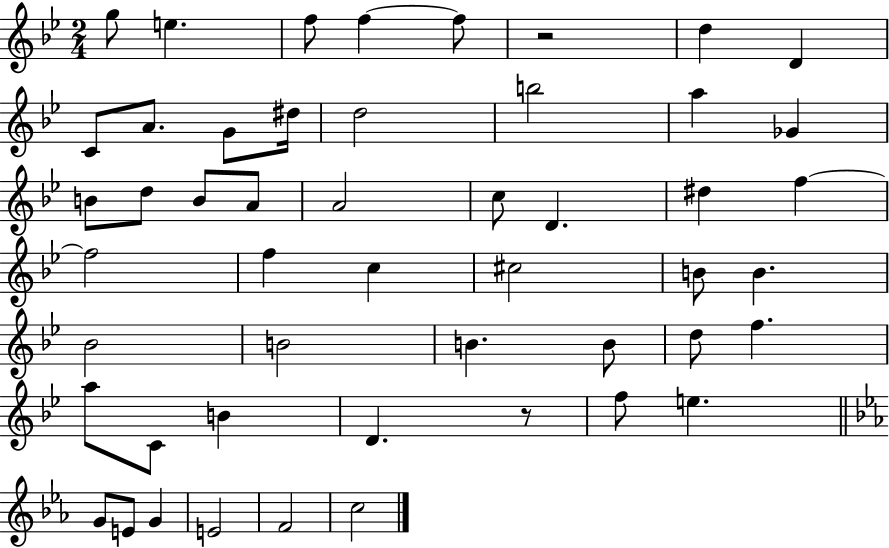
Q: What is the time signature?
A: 2/4